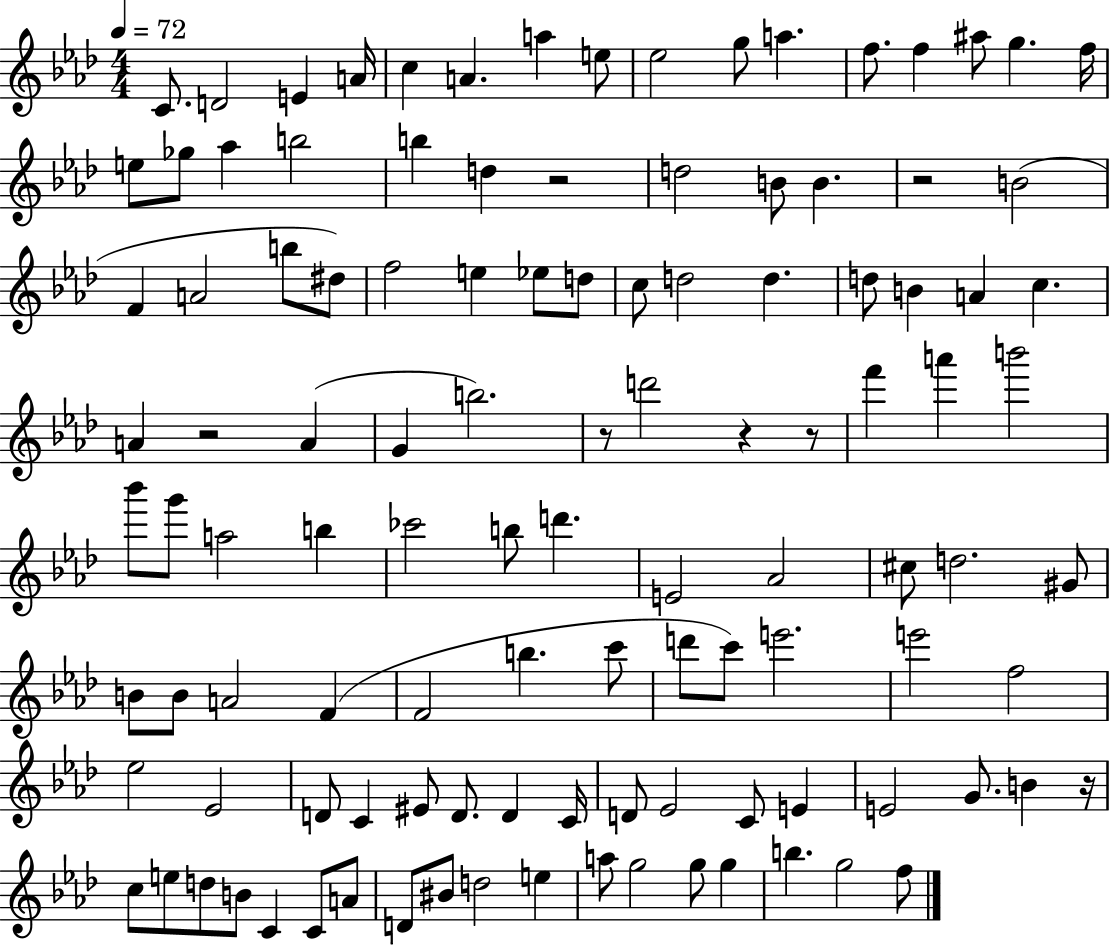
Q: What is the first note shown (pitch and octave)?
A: C4